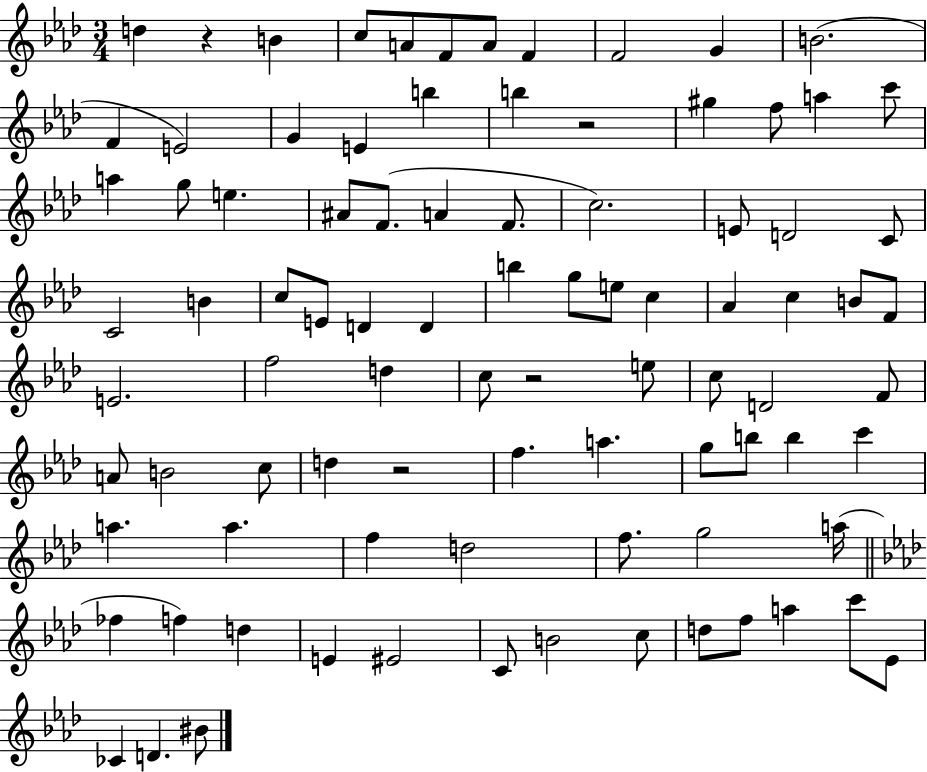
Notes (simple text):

D5/q R/q B4/q C5/e A4/e F4/e A4/e F4/q F4/h G4/q B4/h. F4/q E4/h G4/q E4/q B5/q B5/q R/h G#5/q F5/e A5/q C6/e A5/q G5/e E5/q. A#4/e F4/e. A4/q F4/e. C5/h. E4/e D4/h C4/e C4/h B4/q C5/e E4/e D4/q D4/q B5/q G5/e E5/e C5/q Ab4/q C5/q B4/e F4/e E4/h. F5/h D5/q C5/e R/h E5/e C5/e D4/h F4/e A4/e B4/h C5/e D5/q R/h F5/q. A5/q. G5/e B5/e B5/q C6/q A5/q. A5/q. F5/q D5/h F5/e. G5/h A5/s Fb5/q F5/q D5/q E4/q E#4/h C4/e B4/h C5/e D5/e F5/e A5/q C6/e Eb4/e Cb4/q D4/q. B#4/e